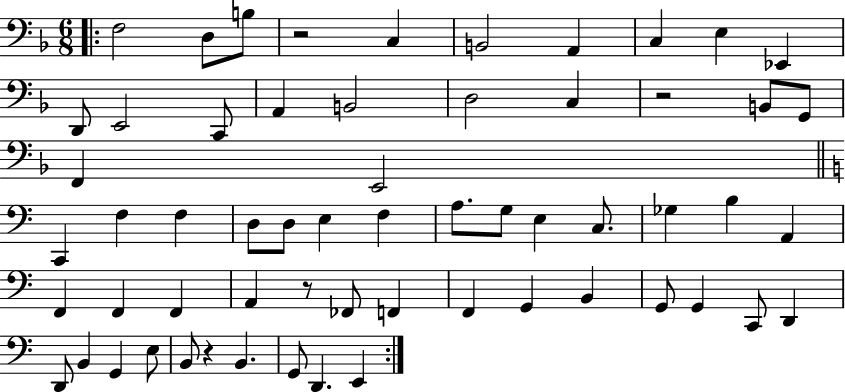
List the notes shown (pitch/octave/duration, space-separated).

F3/h D3/e B3/e R/h C3/q B2/h A2/q C3/q E3/q Eb2/q D2/e E2/h C2/e A2/q B2/h D3/h C3/q R/h B2/e G2/e F2/q E2/h C2/q F3/q F3/q D3/e D3/e E3/q F3/q A3/e. G3/e E3/q C3/e. Gb3/q B3/q A2/q F2/q F2/q F2/q A2/q R/e Fb2/e F2/q F2/q G2/q B2/q G2/e G2/q C2/e D2/q D2/e B2/q G2/q E3/e B2/e R/q B2/q. G2/e D2/q. E2/q